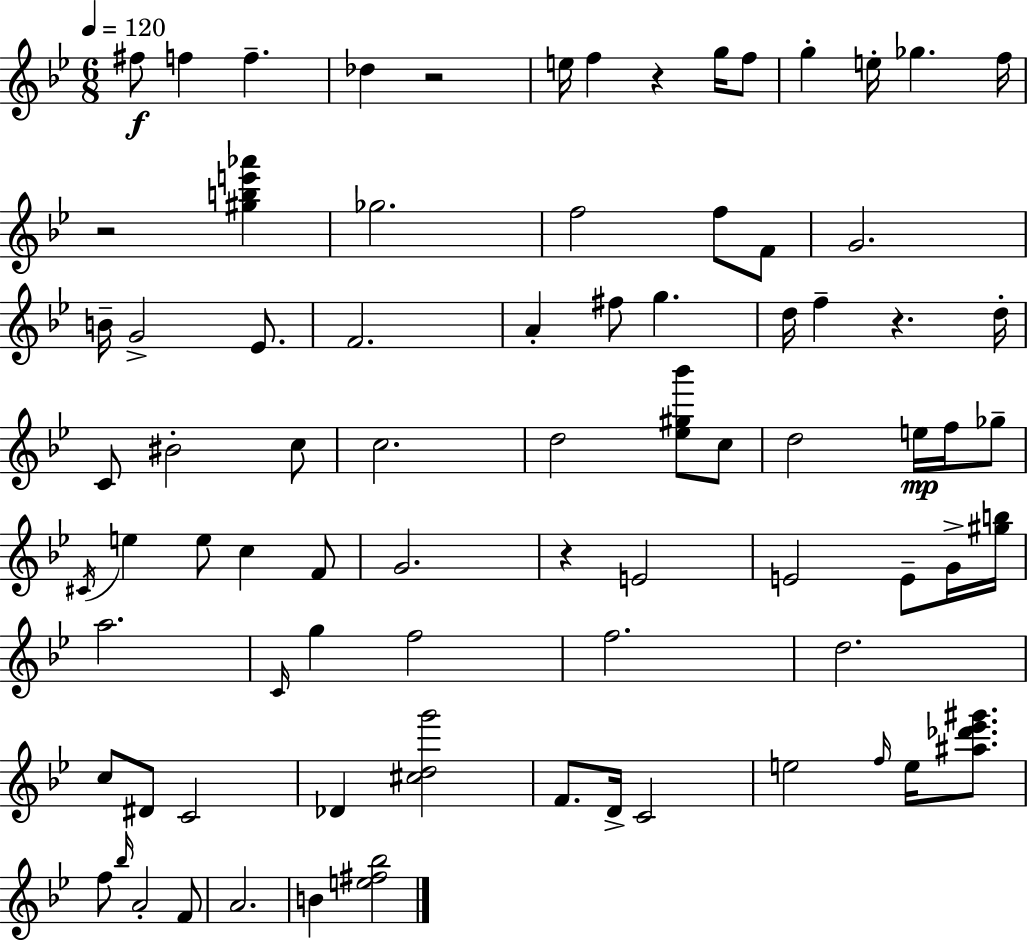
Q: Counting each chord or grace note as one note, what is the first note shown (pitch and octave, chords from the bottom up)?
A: F#5